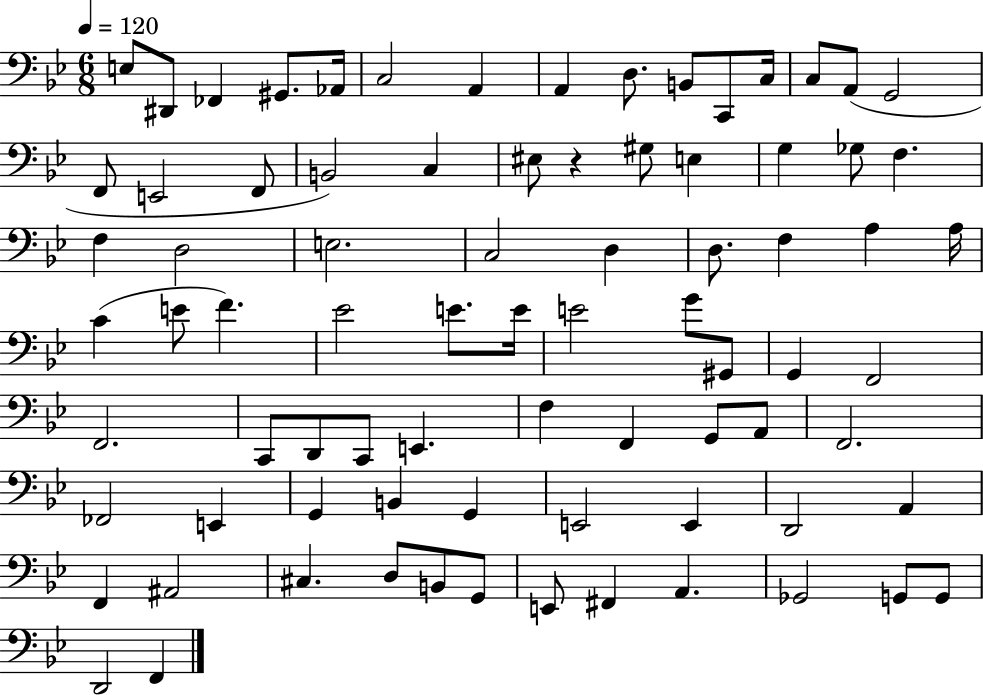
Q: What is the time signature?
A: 6/8